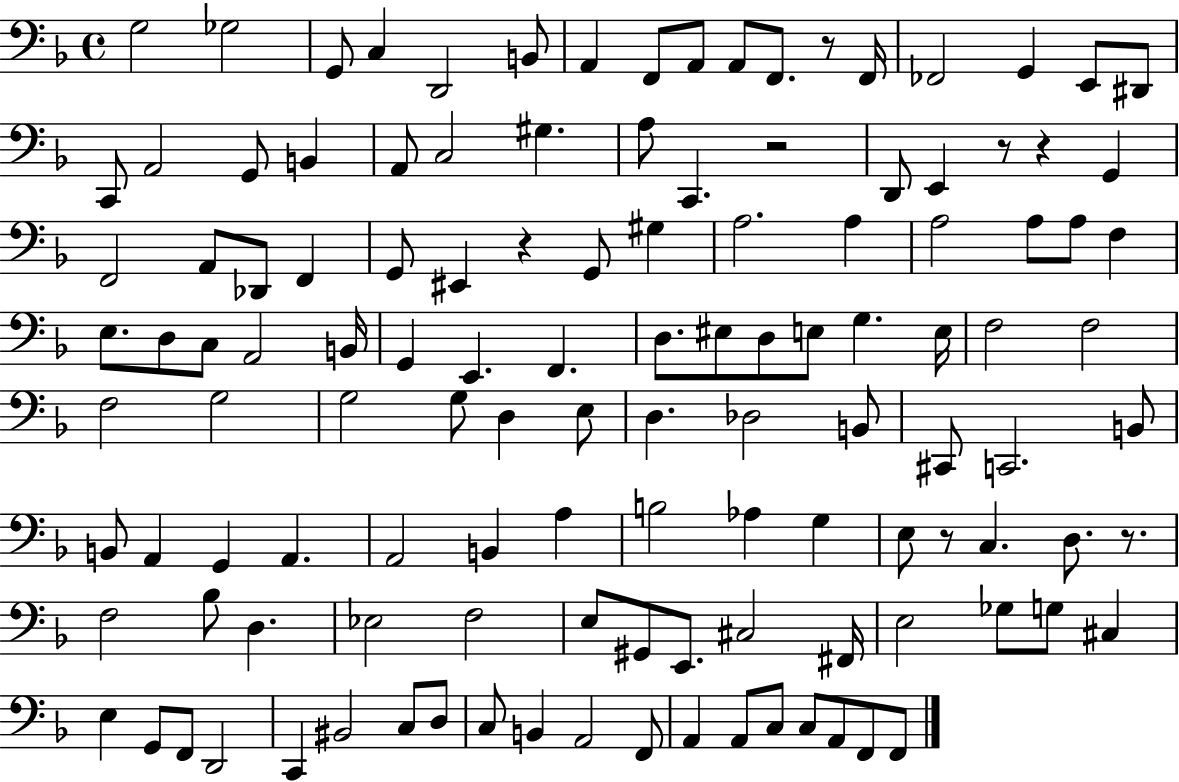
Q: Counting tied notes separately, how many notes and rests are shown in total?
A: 123